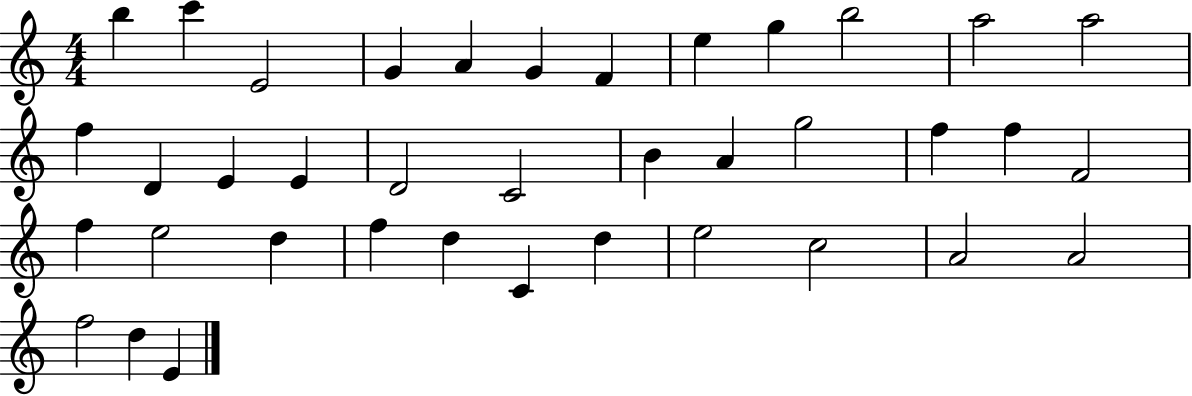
{
  \clef treble
  \numericTimeSignature
  \time 4/4
  \key c \major
  b''4 c'''4 e'2 | g'4 a'4 g'4 f'4 | e''4 g''4 b''2 | a''2 a''2 | \break f''4 d'4 e'4 e'4 | d'2 c'2 | b'4 a'4 g''2 | f''4 f''4 f'2 | \break f''4 e''2 d''4 | f''4 d''4 c'4 d''4 | e''2 c''2 | a'2 a'2 | \break f''2 d''4 e'4 | \bar "|."
}